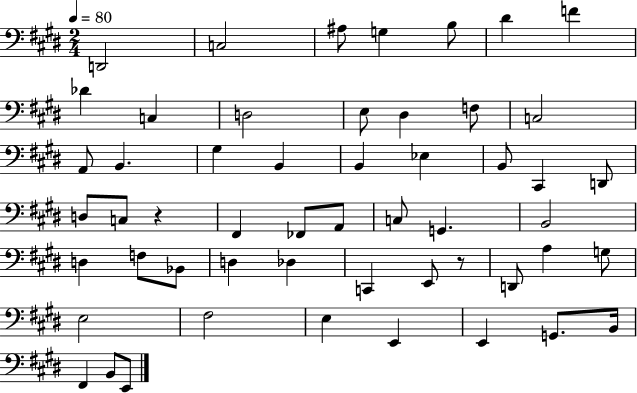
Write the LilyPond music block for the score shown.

{
  \clef bass
  \numericTimeSignature
  \time 2/4
  \key e \major
  \tempo 4 = 80
  d,2 | c2 | ais8 g4 b8 | dis'4 f'4 | \break des'4 c4 | d2 | e8 dis4 f8 | c2 | \break a,8 b,4. | gis4 b,4 | b,4 ees4 | b,8 cis,4 d,8 | \break d8 c8 r4 | fis,4 fes,8 a,8 | c8 g,4. | b,2 | \break d4 f8 bes,8 | d4 des4 | c,4 e,8 r8 | d,8 a4 g8 | \break e2 | fis2 | e4 e,4 | e,4 g,8. b,16 | \break fis,4 b,8 e,8 | \bar "|."
}